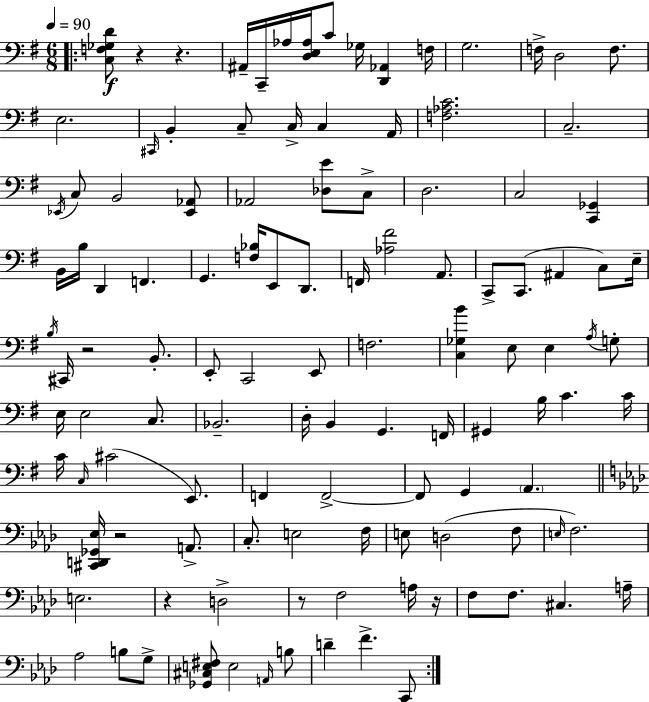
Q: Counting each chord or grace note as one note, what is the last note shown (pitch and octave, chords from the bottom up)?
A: C2